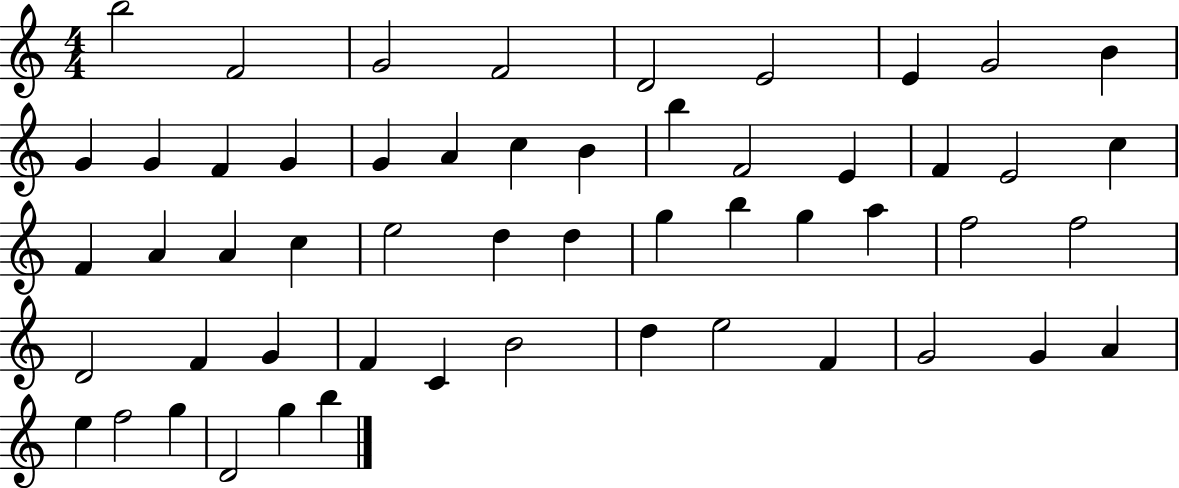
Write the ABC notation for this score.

X:1
T:
M:4/4
L:1/8
K:C
b4 F4 | G4 F4 | D4 E4 | E2 G4 B2 |
G2 G2 F2 G2 | G2 A2 c2 B2 | b2 F4 E2 | F2 E4 c2 |
F2 A2 A2 c2 | e4 d2 d2 | g2 b2 g2 a2 | f4 f4 |
D4 F2 G2 | F2 C2 B4 | d2 e4 F2 | G4 G2 A2 |
e2 f4 g2 | D4 g2 b2 |]